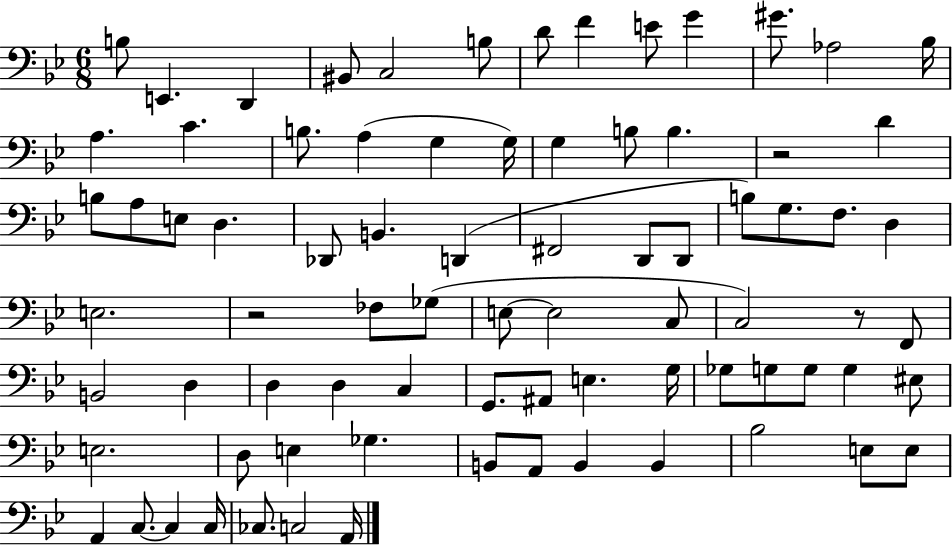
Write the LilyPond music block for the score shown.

{
  \clef bass
  \numericTimeSignature
  \time 6/8
  \key bes \major
  b8 e,4. d,4 | bis,8 c2 b8 | d'8 f'4 e'8 g'4 | gis'8. aes2 bes16 | \break a4. c'4. | b8. a4( g4 g16) | g4 b8 b4. | r2 d'4 | \break b8 a8 e8 d4. | des,8 b,4. d,4( | fis,2 d,8 d,8 | b8) g8. f8. d4 | \break e2. | r2 fes8 ges8( | e8~ e2 c8 | c2) r8 f,8 | \break b,2 d4 | d4 d4 c4 | g,8. ais,8 e4. g16 | ges8 g8 g8 g4 eis8 | \break e2. | d8 e4 ges4. | b,8 a,8 b,4 b,4 | bes2 e8 e8 | \break a,4 c8.~ c4 c16 | ces8. c2 a,16 | \bar "|."
}